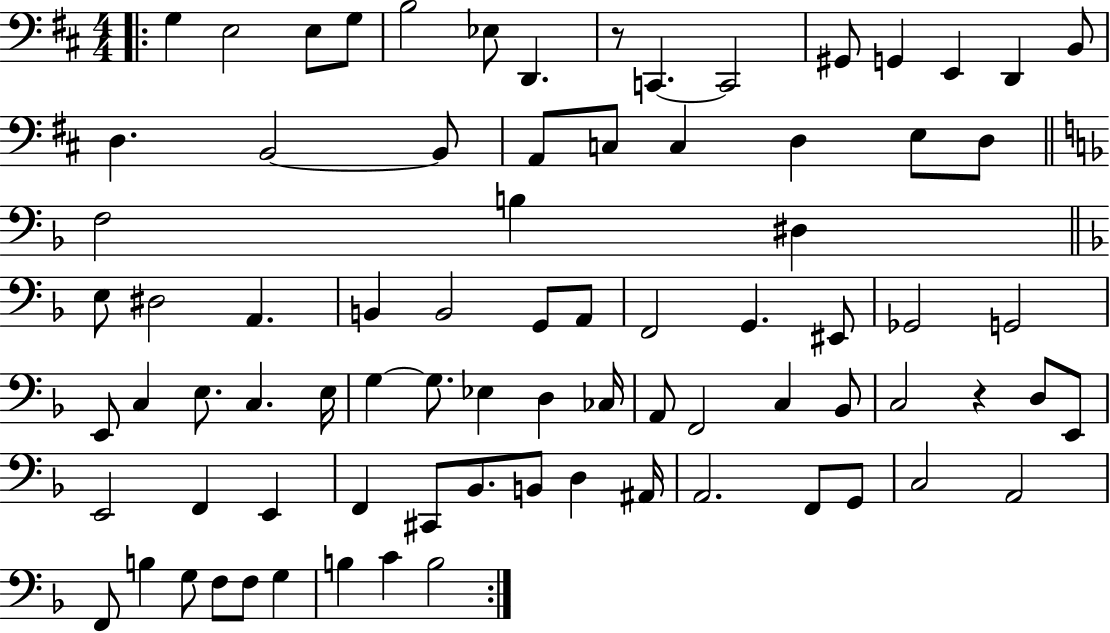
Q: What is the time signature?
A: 4/4